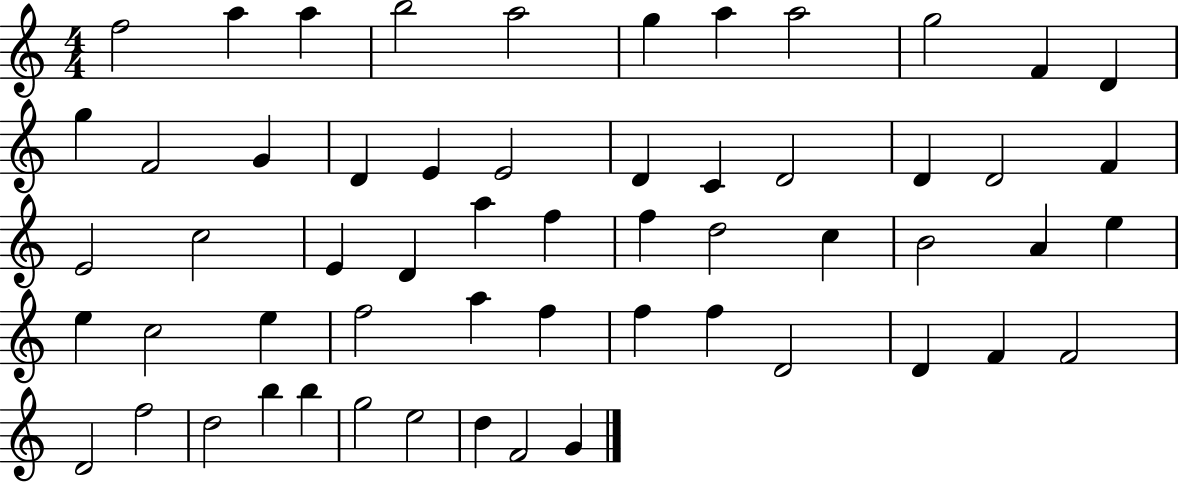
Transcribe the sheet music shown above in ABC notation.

X:1
T:
M:4/4
L:1/8
K:C
f4 a2 a2 | b4 a4 | g2 a2 a4 | g4 F2 D2 |
g2 F4 G2 | D2 E2 E4 | D2 C2 D4 | D2 D4 F2 |
E4 c4 | E2 D2 a2 f2 | f2 d4 c2 | B4 A2 e2 |
e2 c4 e2 | f4 a2 f2 | f2 f2 D4 | D2 F2 F4 |
D4 f4 | d4 b2 b2 | g4 e4 | d2 F4 G2 |]